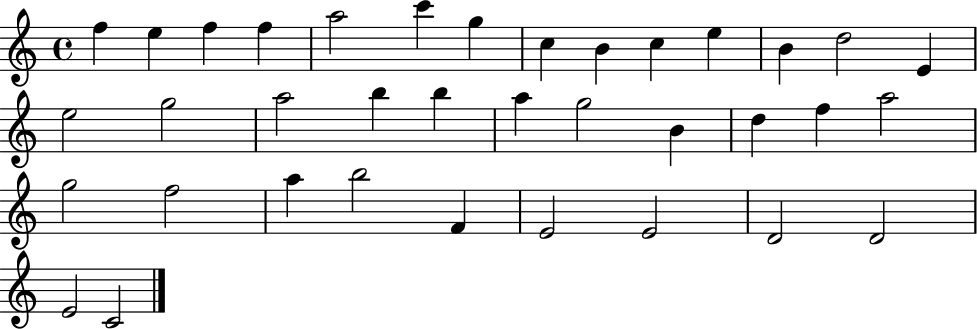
{
  \clef treble
  \time 4/4
  \defaultTimeSignature
  \key c \major
  f''4 e''4 f''4 f''4 | a''2 c'''4 g''4 | c''4 b'4 c''4 e''4 | b'4 d''2 e'4 | \break e''2 g''2 | a''2 b''4 b''4 | a''4 g''2 b'4 | d''4 f''4 a''2 | \break g''2 f''2 | a''4 b''2 f'4 | e'2 e'2 | d'2 d'2 | \break e'2 c'2 | \bar "|."
}